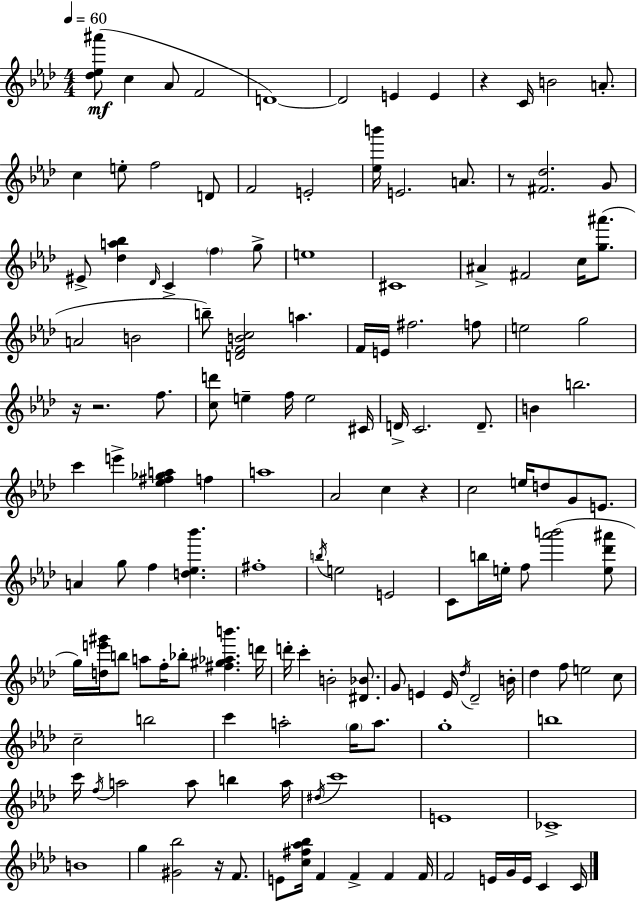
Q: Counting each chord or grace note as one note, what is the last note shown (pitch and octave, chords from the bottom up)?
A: C4